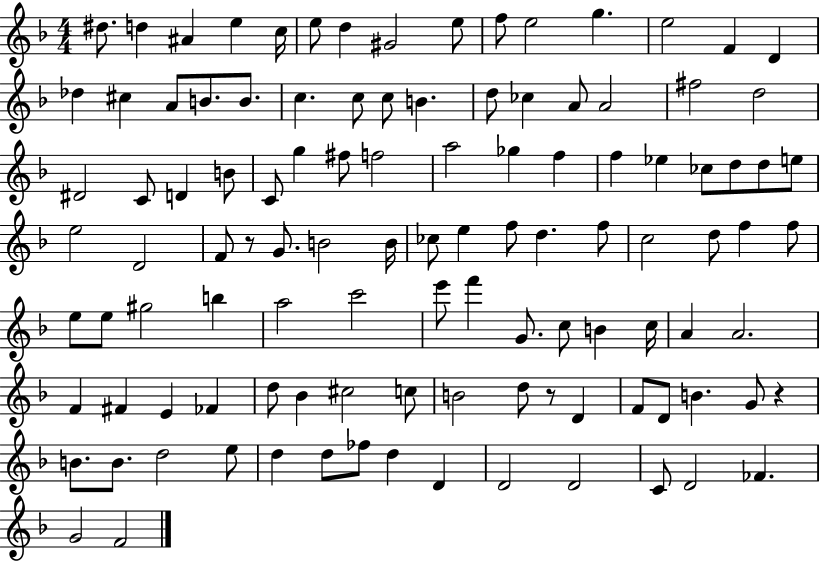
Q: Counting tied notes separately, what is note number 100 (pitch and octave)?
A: D4